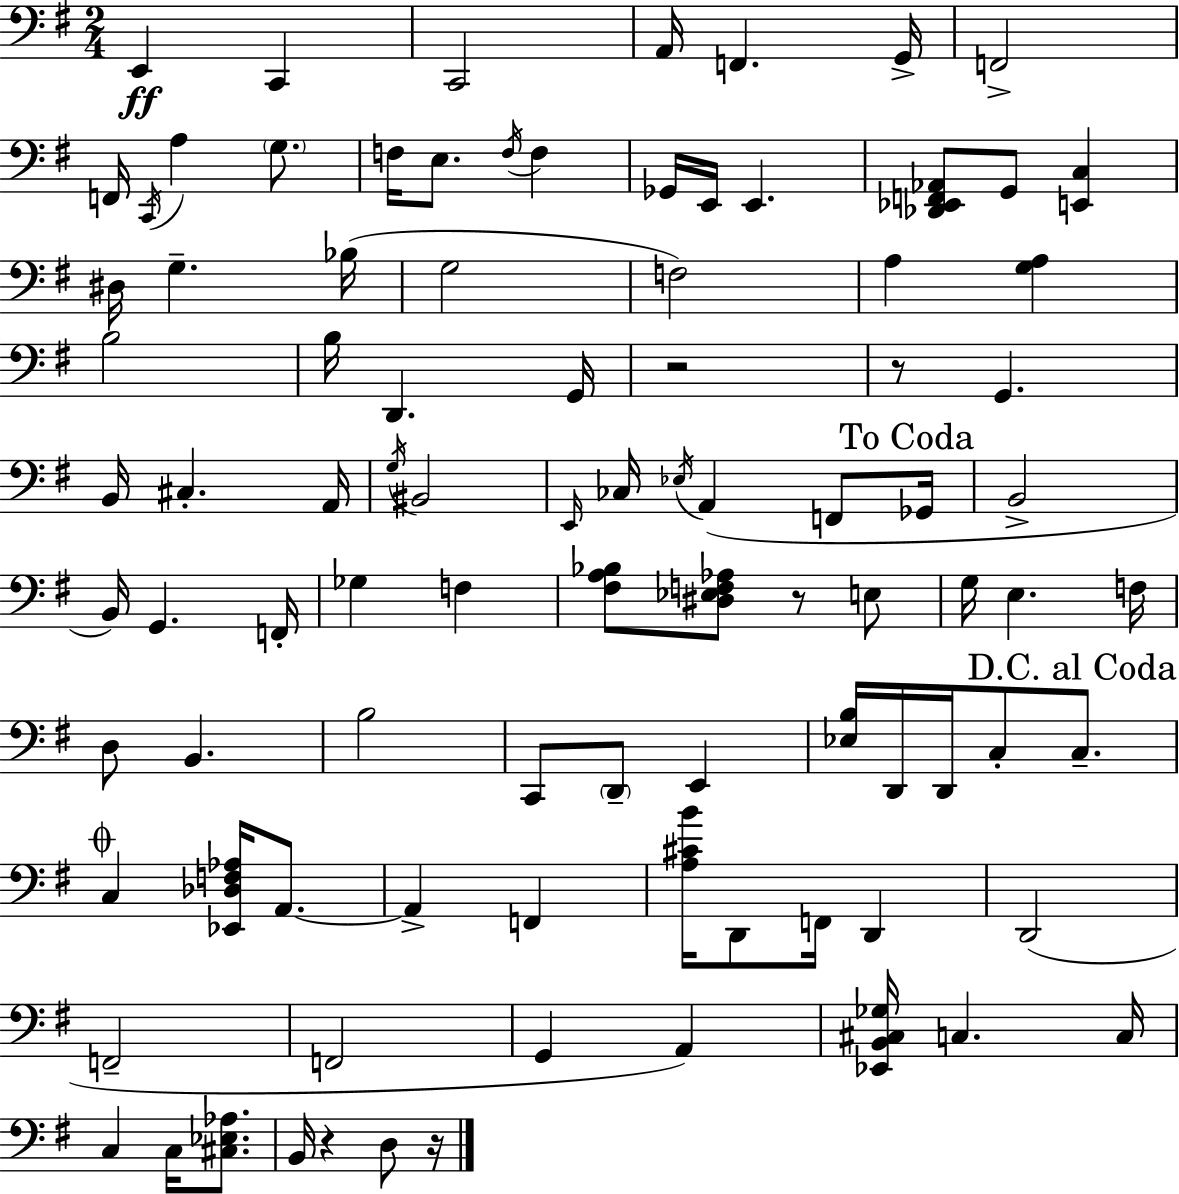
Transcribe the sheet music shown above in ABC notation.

X:1
T:
M:2/4
L:1/8
K:G clef=bass
!ff!E,,2 C,,2 | C,,4 | A,,/2 =F,,3 !accent!G,,/2 | !accent!=F,,4 |
=F,,/2 {/C,,/2} A,2 G,3/2 | =F,/2 E,3/2 {/=F,/2} =F,2 | _G,,/2 E,,/2 E,,3 | [_D,,_E,,=F,,_A,,] G,, [=E,,C,]2 |
^D,/2 !tenuto!G,3 (_B,/2 | G,4 | =F,4) | A,2 [G,A,]2 |
B,4 | B,/2 D,,3 G,,/2 | z4 | z G,,3 |
B,,/2 .^C,3 A,,/2 | {/G,/2} ^B,,4 | {E,,/2} _C,/2 {/_E,/2} (A,,2 =F,, _G,,/2 "^To Coda"| !accent!B,,4 |
B,,/2) G,,3 .=F,,/2 | _G,2 =F,2 | [F,A,_B,] [^D,_E,=F,_A,] z =E, | G,/2 E,3 =F,/2 |
D, B,,3 | B,4 | C,, !tenuto!D,, E,,2 | [_E,B,]/2 D,,/2 D,,/2 .C, !tenuto!C,3/2 "^D.C. al Coda"|
!coda!C,2 [_E,,_D,=F,_A,]/2 =A,,3/2- | !accent!A,,2 =F,,2 | [A,^CB]/2 D,, =F,,/2 D,,2 | (D,,4 |
!tenuto!=F,,4 | =F,,4 | G,,2 A,,2) | [_E,,B,,^C,_G,]/2 =C,3 =C,/2 |
C,2 C,/2 [^C,_E,_A,]3/2 | B,,/2 z2 D, z/2 |]